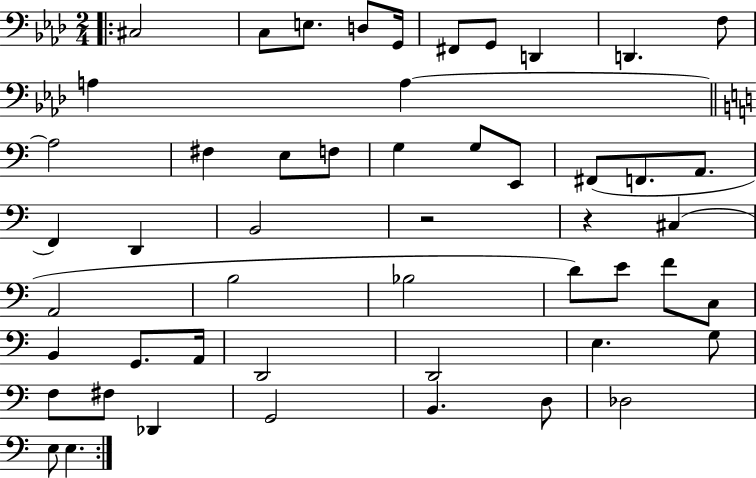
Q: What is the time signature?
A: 2/4